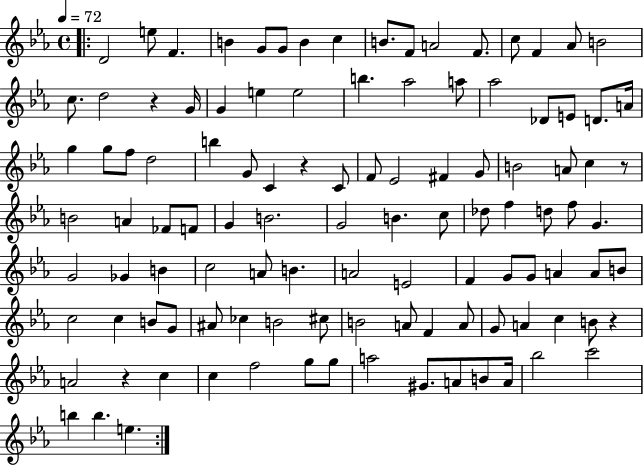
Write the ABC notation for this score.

X:1
T:
M:C
L:1/8
Q:1/4=72
K:Eb
|: D4 =e F3 | =B2 G G =B2 c2 | =B3/2 F =A4 F3/2 | c F2 A =B4 |
c3/2 d4 z2 G/2 | G2 =e2 =e4 | =b3 a4 =a | a4 _D =E =D3/2 =A/2 |
g2 g f d4 | =b2 G C2 z2 C | F E4 ^F2 G | =B4 =A c2 z |
=B4 =A2 _F =F | G2 =B6 | G4 =B3 c | _d f2 =d f G3 |
G4 _G2 =B2 | c4 =A =B3 | =A4 =E4 | F2 G G =A2 =A =B |
c4 c2 =B G | ^A _c2 =B4 ^c | =B4 =A F2 =A | G =A2 c2 =B z2 |
=A4 z2 c2 | c2 f4 g g | =a4 ^G3/2 =A =B =A/2 | b4 c'4 |
=b2 =b3 =e3 :|